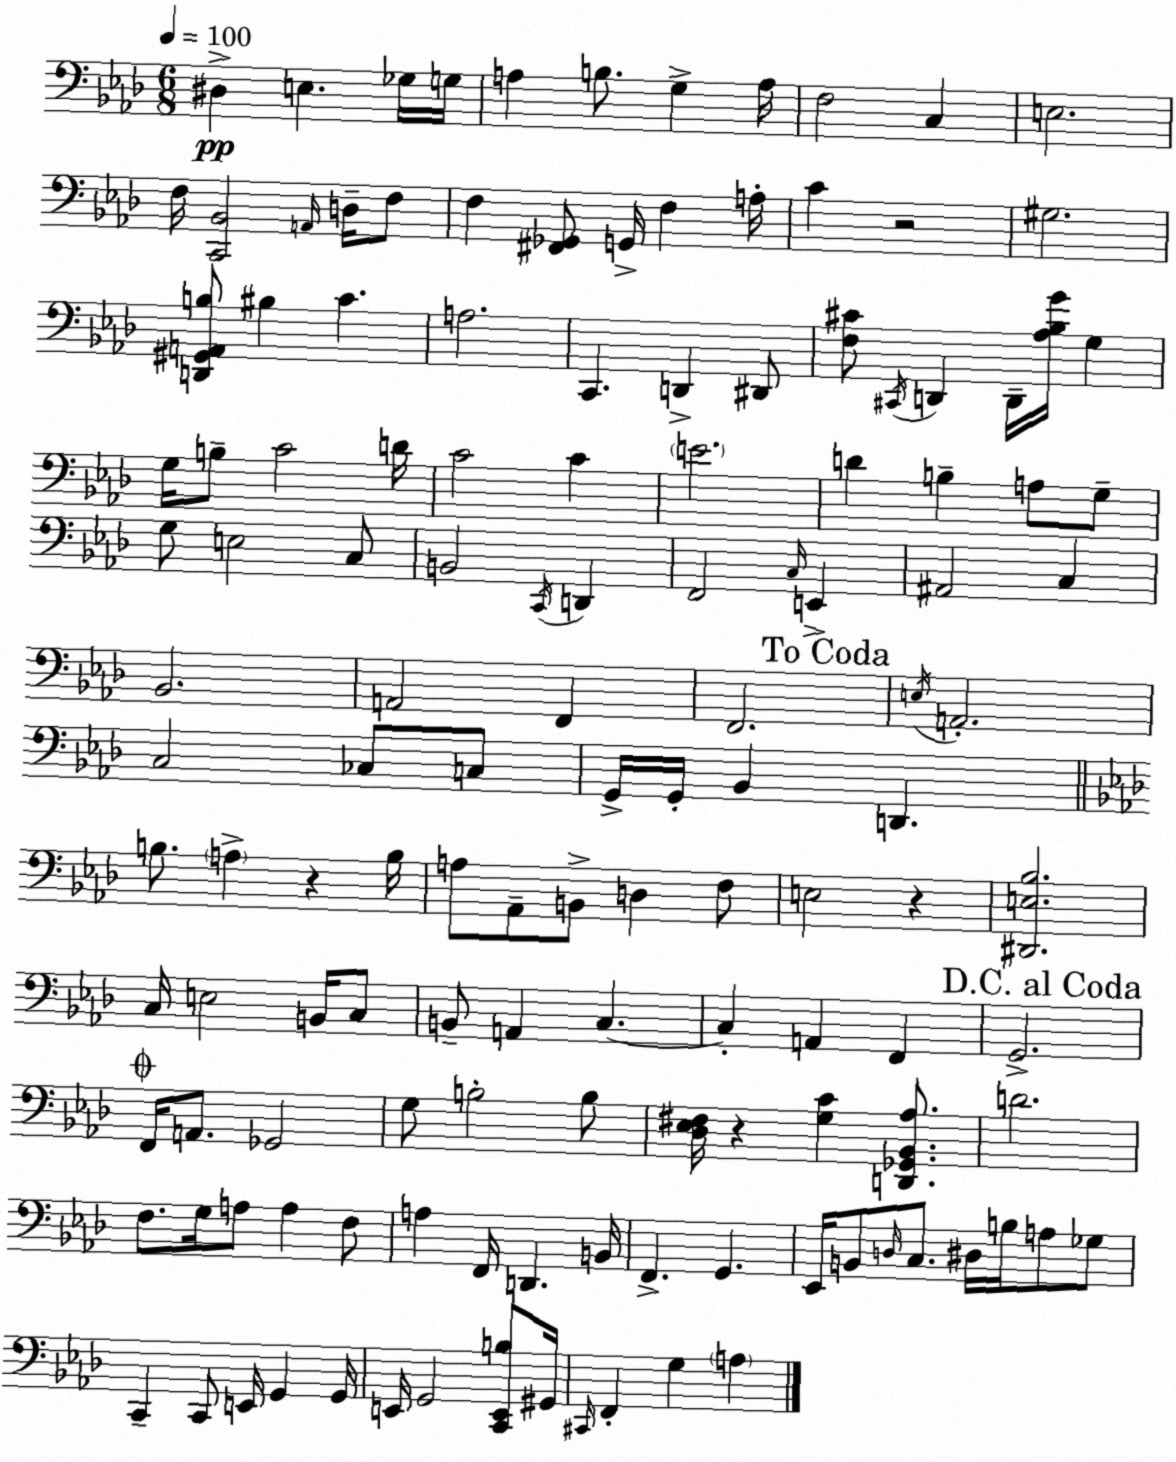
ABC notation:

X:1
T:
M:6/8
L:1/8
Q:1/4=100
K:Ab clef=bass
!pp!!accent!^D,2 =E,3 _G,/2 =G,/2 | =A,2 =B,3/2 !accent!G,2 =A,/2 | F,4 C,2 | =E,6 |
F,/2 [C,,B,,]4 {=A,,/2} !tenuto!=D,/2 F, | F,2 [^F,,_G,,] !accent!=G,,/2 =F,2 .=A,/2 | C2 z4 | ^G,6 |
[=D,,^G,,=A,,=B,] ^B,2 C3 | =A,6 | C,,3 !accent!=D,,2 ^D,, | [F,^C] {/^C,,/2} =D,,2 !tenuto!=D,,/2 [A,B,G]/2 G,2 |
G,/2 !tenuto!=B, C4 =D/2 | C4 C2 | =E6 | =D2 !tenuto!=B,2 =A, !tenuto!G, |
G, =E,4 C, | =B,,4 {/C,,/2} =D,,2 | F,,4 {C,/2} !accent!=E,,2 | ^A,,4 C,2 |
B,,6 | =A,,4 F,,2 | F,,6 "^To Coda"| {/=E,/2} .=A,,6 |
C,4 _C, =C, | !accent!G,,/2 .G,,/2 B,,2 =D,,3 ||
K:Ab clef=bass
=B,3/2 !accent!=A,2 z2 =B,/2 | =A, !tenuto!_A,, !accent!=B,, =D,2 F, | =E,4 z2 | [^D,,=E,B,]6 |
C,/2 =E,4 =B,,/2 C, | !tenuto!=B,, =A,,2 C,3- | .C,2 =A,,2 F,,2 | !accent!G,,6 "^D.C. al Coda"|
!coda!F,,/2 =A,,3/2 _G,,4 | G, .=B,4 =B, | [D,E,^F,]/2 z2 [G,C]2 [=D,,_G,,B,,A,]3/2 | =D6 |
F,3/2 G,/2 =A, =A,2 F, | =A,2 F,,/2 =D,,3 =B,,/2 | !accent!F,,3 G,,3 | E,,/2 =B,, {=D,/2} C,3/2 ^D,/2 =B,/2 =A, _G, |
!tenuto!C,,2 C,, =E,,/2 G,,2 G,,/2 | =E,,/2 G,,4 [C,,=E,,=B,] ^G,,/2 | {^C,,/2} .F,,2 G,2 =A,2 |]